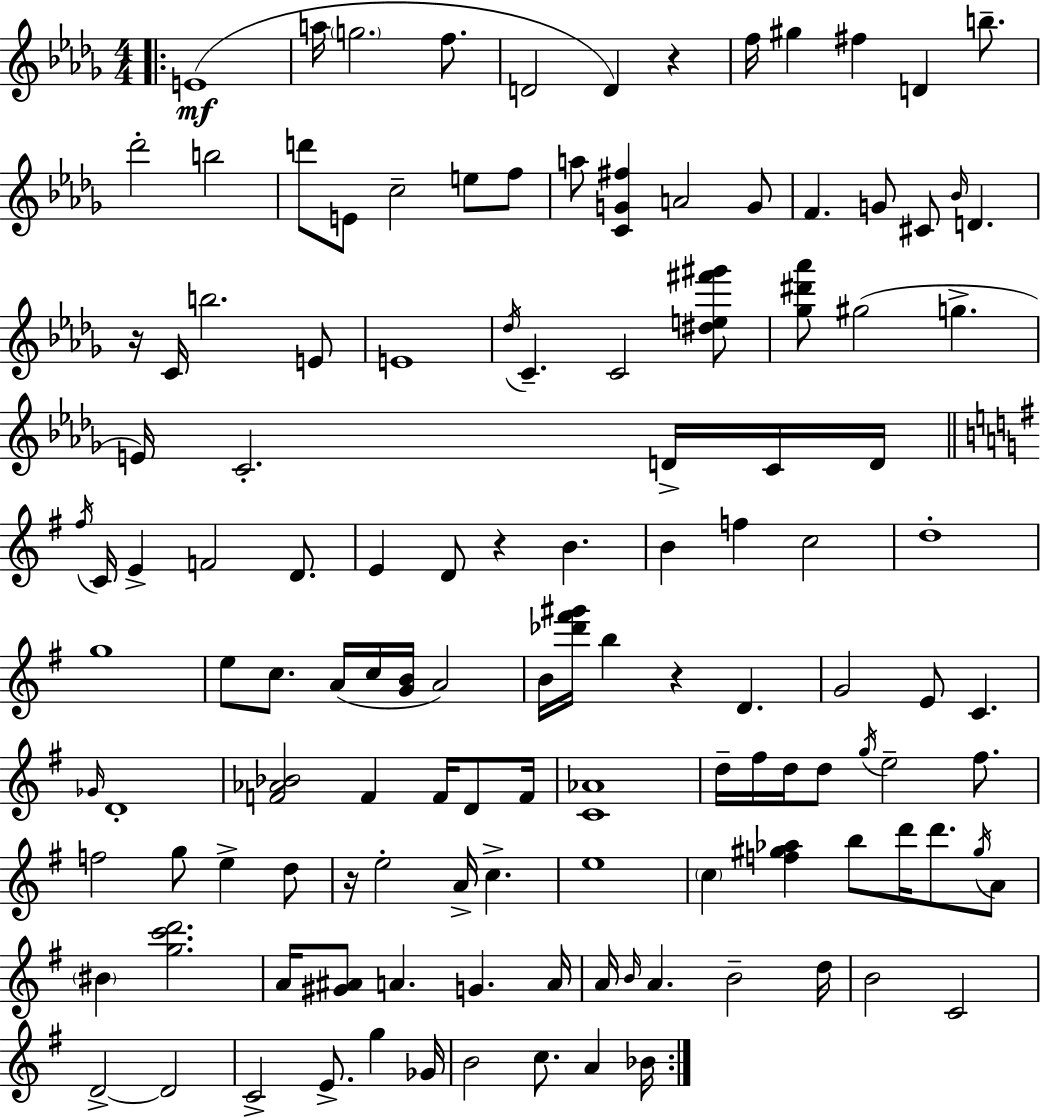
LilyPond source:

{
  \clef treble
  \numericTimeSignature
  \time 4/4
  \key bes \minor
  \repeat volta 2 { \bar ".|:" e'1(\mf | a''16 \parenthesize g''2. f''8. | d'2 d'4) r4 | f''16 gis''4 fis''4 d'4 b''8.-- | \break des'''2-. b''2 | d'''8 e'8 c''2-- e''8 f''8 | a''8 <c' g' fis''>4 a'2 g'8 | f'4. g'8 cis'8 \grace { bes'16 } d'4. | \break r16 c'16 b''2. e'8 | e'1 | \acciaccatura { des''16 } c'4.-- c'2 <dis'' e'' fis''' gis'''>8 | <ges'' dis''' aes'''>8 gis''2( g''4.-> | \break e'16) c'2.-. d'16-> c'16 d'16 | \bar "||" \break \key g \major \acciaccatura { fis''16 } c'16 e'4-> f'2 d'8. | e'4 d'8 r4 b'4. | b'4 f''4 c''2 | d''1-. | \break g''1 | e''8 c''8. a'16( c''16 <g' b'>16 a'2) | b'16 <des''' fis''' gis'''>16 b''4 r4 d'4. | g'2 e'8 c'4. | \break \grace { ges'16 } d'1-. | <f' aes' bes'>2 f'4 f'16 d'8 f'16 | <c' aes'>1 | d''16-- fis''16 d''16 d''8 \acciaccatura { g''16 } e''2-- fis''8. | \break f''2 g''8 e''4-> d''8 | r16 e''2-. a'16-> c''4.-> | e''1 | \parenthesize c''4 <f'' gis'' aes''>4 b''8 d'''16 d'''8. \acciaccatura { gis''16 } a'8 | \break \parenthesize bis'4 <g'' c''' d'''>2. | a'16 <gis' ais'>8 a'4. g'4. a'16 | a'16 \grace { b'16 } a'4. b'2-- d''16 | b'2 c'2 | \break d'2->~ d'2 | c'2-> e'8.-> g''4 ges'16 | b'2 c''8. a'4 bes'16 | }
}